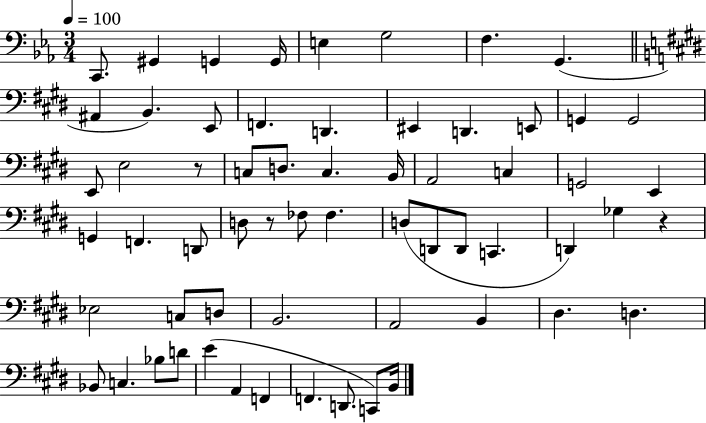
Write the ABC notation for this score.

X:1
T:
M:3/4
L:1/8
Q:1/4=100
K:Eb clef=bass
C,,3/2 ^G,,2 =G,,2 =G,,/2 | =E,2 G,4 | F,3 (G,,3 ||
K:E clef=bass
^A,,2 B,,3) E,, | =F,,3 =D,,3 | ^E,,2 =D,,3 =E,, | =G,,2 =G,,4 |
E,, E,4 z | =C, =D,3/2 =C,3 B,,/2 | A,,4 =C,2 | =G,,4 E,,2 |
=G,,2 =F,,3 =D,, | =D, z _F, _F,3 | (=D, =D,, =D,, =C,,3 | =D,,2) _G,2 z2 |
_E,4 =C, =D, | B,,6 | A,,4 B,,2 | D,3 =D,3 |
_B,, =C,3 _B, =D | (E2 A,,2 =F,,2 | =F,,3 =D,,3/2 =C,,) B,,/2 |]